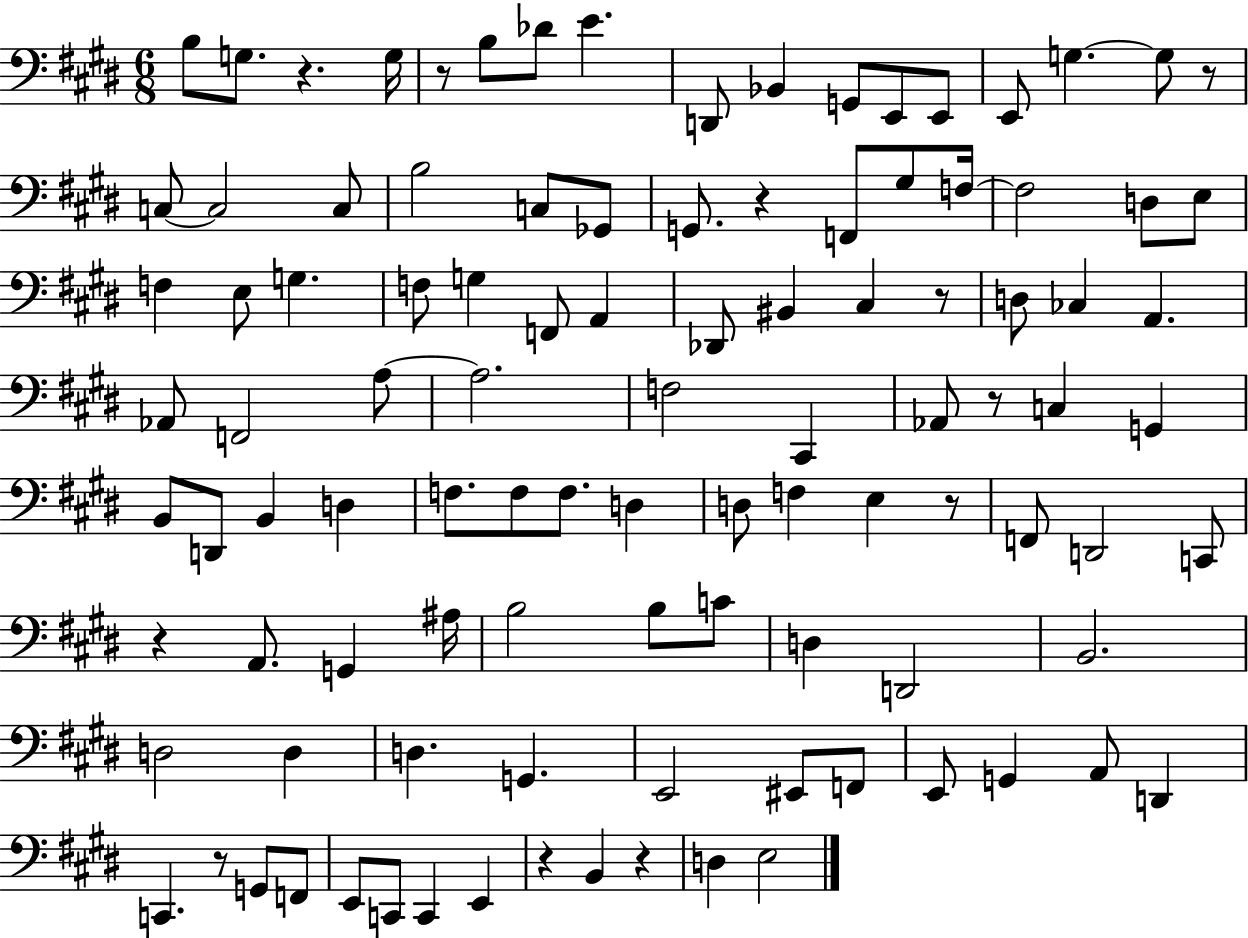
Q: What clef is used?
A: bass